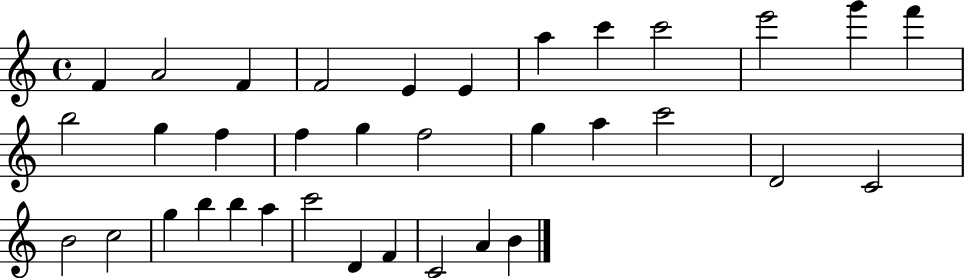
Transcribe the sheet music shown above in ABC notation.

X:1
T:
M:C
L:1/8
K:C
F2 A4 F2 | F4 E2 E2 | a2 c'2 c'4 | e'4 g'2 f'2 |
b4 g2 f2 | f2 g2 f4 | g2 a2 c'4 | D4 C4 |
B4 c4 | g2 b2 b2 a2 | c'4 D2 F2 | C4 A2 B2 |]